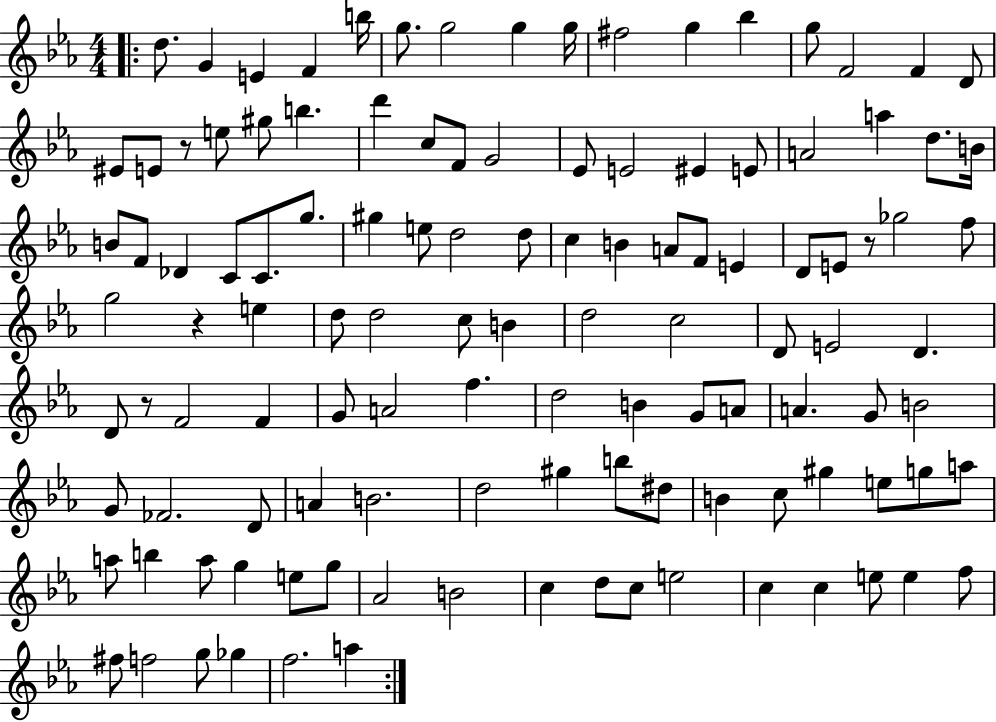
D5/e. G4/q E4/q F4/q B5/s G5/e. G5/h G5/q G5/s F#5/h G5/q Bb5/q G5/e F4/h F4/q D4/e E#4/e E4/e R/e E5/e G#5/e B5/q. D6/q C5/e F4/e G4/h Eb4/e E4/h E#4/q E4/e A4/h A5/q D5/e. B4/s B4/e F4/e Db4/q C4/e C4/e. G5/e. G#5/q E5/e D5/h D5/e C5/q B4/q A4/e F4/e E4/q D4/e E4/e R/e Gb5/h F5/e G5/h R/q E5/q D5/e D5/h C5/e B4/q D5/h C5/h D4/e E4/h D4/q. D4/e R/e F4/h F4/q G4/e A4/h F5/q. D5/h B4/q G4/e A4/e A4/q. G4/e B4/h G4/e Fb4/h. D4/e A4/q B4/h. D5/h G#5/q B5/e D#5/e B4/q C5/e G#5/q E5/e G5/e A5/e A5/e B5/q A5/e G5/q E5/e G5/e Ab4/h B4/h C5/q D5/e C5/e E5/h C5/q C5/q E5/e E5/q F5/e F#5/e F5/h G5/e Gb5/q F5/h. A5/q